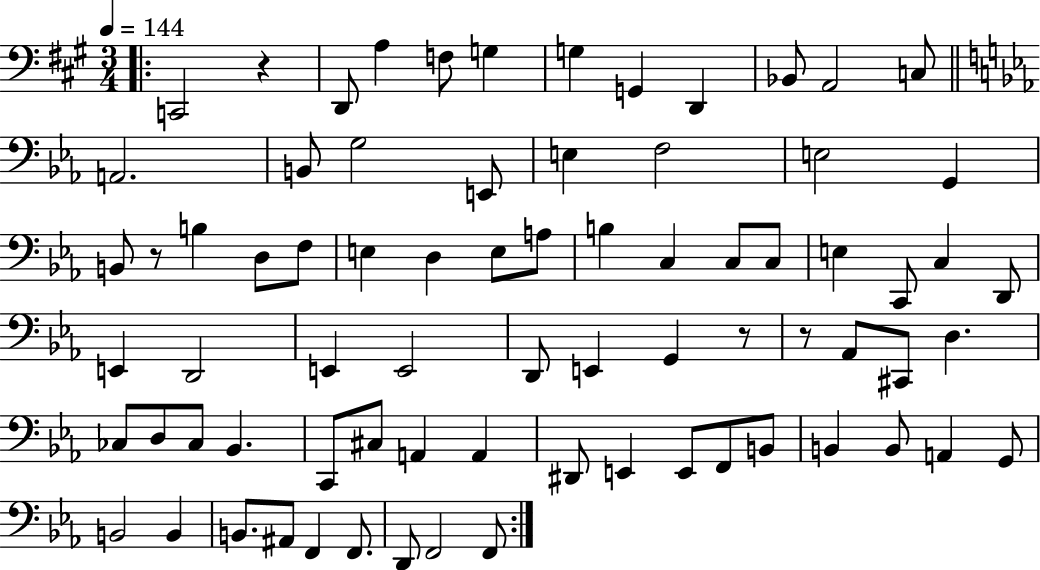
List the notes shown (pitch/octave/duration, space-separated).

C2/h R/q D2/e A3/q F3/e G3/q G3/q G2/q D2/q Bb2/e A2/h C3/e A2/h. B2/e G3/h E2/e E3/q F3/h E3/h G2/q B2/e R/e B3/q D3/e F3/e E3/q D3/q E3/e A3/e B3/q C3/q C3/e C3/e E3/q C2/e C3/q D2/e E2/q D2/h E2/q E2/h D2/e E2/q G2/q R/e R/e Ab2/e C#2/e D3/q. Cb3/e D3/e Cb3/e Bb2/q. C2/e C#3/e A2/q A2/q D#2/e E2/q E2/e F2/e B2/e B2/q B2/e A2/q G2/e B2/h B2/q B2/e. A#2/e F2/q F2/e. D2/e F2/h F2/e